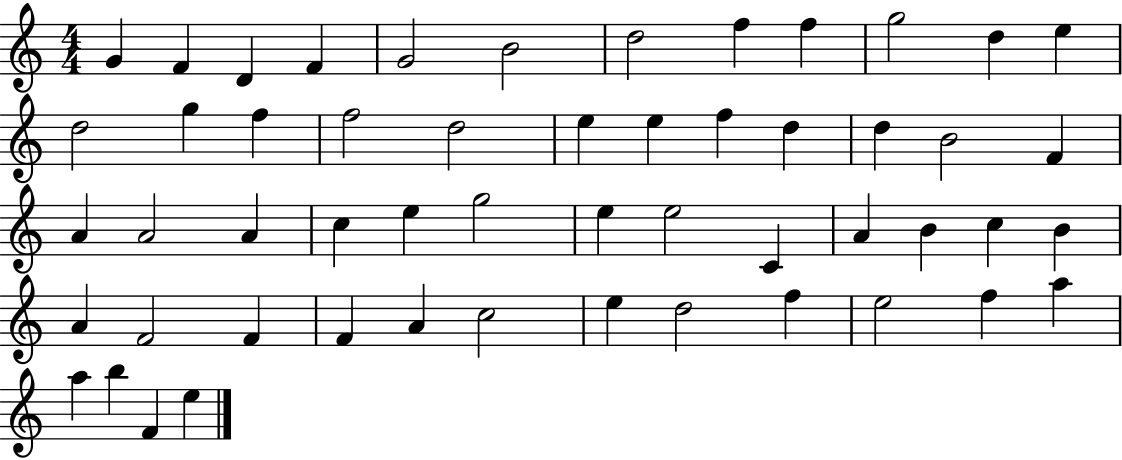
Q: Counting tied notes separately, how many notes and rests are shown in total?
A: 53